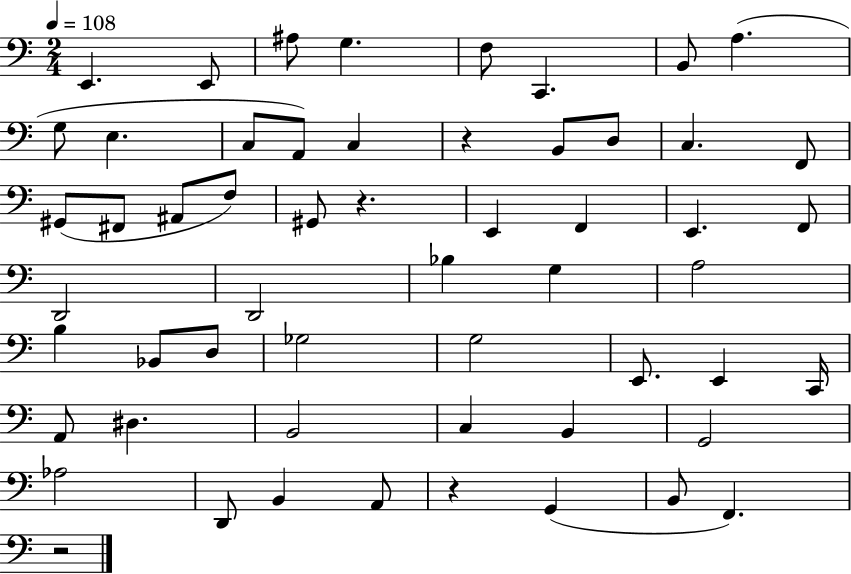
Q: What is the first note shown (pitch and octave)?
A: E2